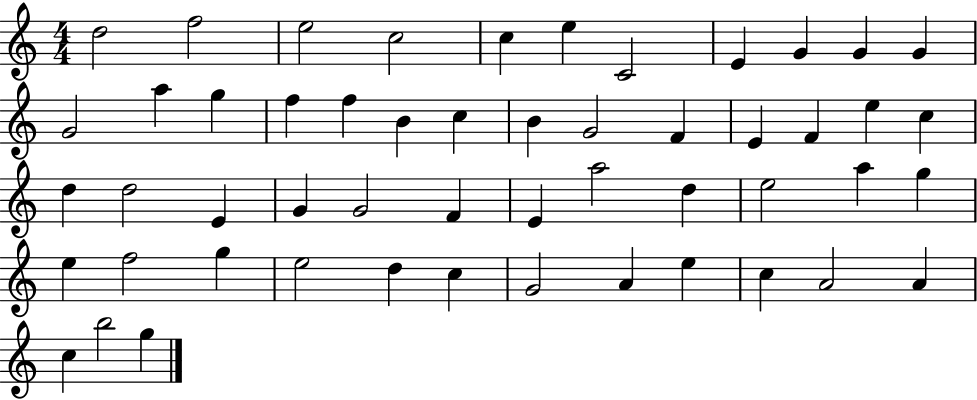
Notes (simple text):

D5/h F5/h E5/h C5/h C5/q E5/q C4/h E4/q G4/q G4/q G4/q G4/h A5/q G5/q F5/q F5/q B4/q C5/q B4/q G4/h F4/q E4/q F4/q E5/q C5/q D5/q D5/h E4/q G4/q G4/h F4/q E4/q A5/h D5/q E5/h A5/q G5/q E5/q F5/h G5/q E5/h D5/q C5/q G4/h A4/q E5/q C5/q A4/h A4/q C5/q B5/h G5/q